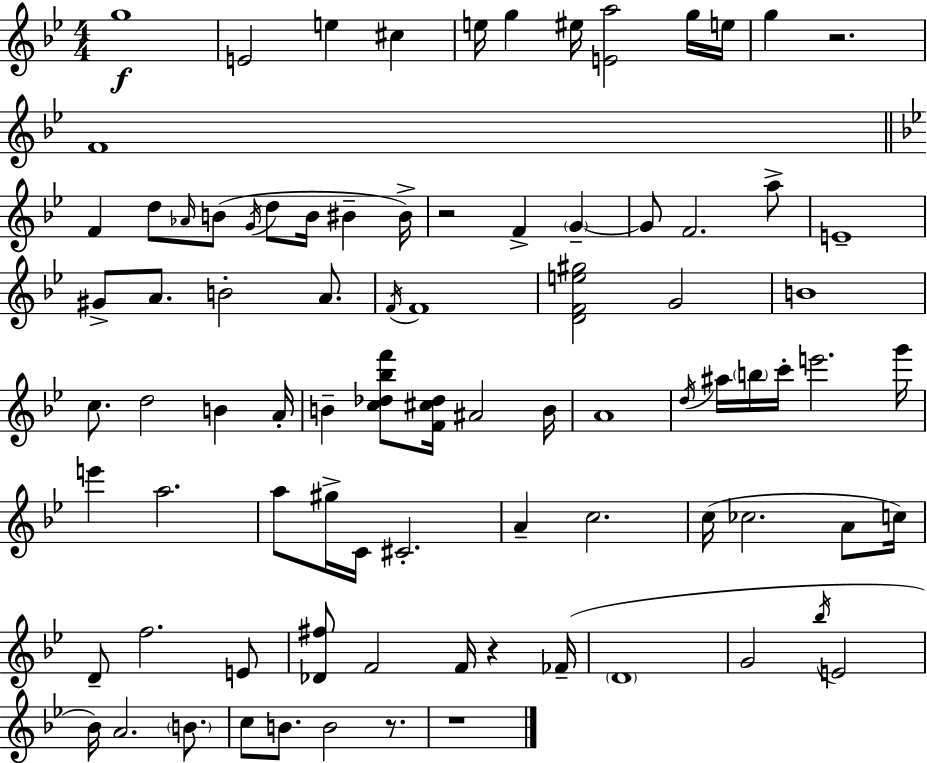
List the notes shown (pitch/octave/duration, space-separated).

G5/w E4/h E5/q C#5/q E5/s G5/q E#5/s [E4,A5]/h G5/s E5/s G5/q R/h. F4/w F4/q D5/e {Ab4/s} B4/e {G4/s} D5/e B4/s B#4/q B#4/s R/h F4/q G4/q G4/e F4/h. A5/e E4/w G#4/e A4/e. B4/h A4/e. {F4/s} F4/w [D4,F4,E5,G#5]/h G4/h B4/w C5/e. D5/h B4/q A4/s B4/q [C5,Db5,Bb5,F6]/e [F4,C#5,Db5]/s A#4/h B4/s A4/w {D5/s} A#5/s B5/s C6/s E6/h. G6/s E6/q A5/h. A5/e G#5/s C4/s C#4/h. A4/q C5/h. C5/s Cb5/h. A4/e C5/s D4/e F5/h. E4/e [Db4,F#5]/e F4/h F4/s R/q Fb4/s D4/w G4/h {Bb5/s} E4/h Bb4/s A4/h. B4/e. C5/e B4/e. B4/h R/e. R/w